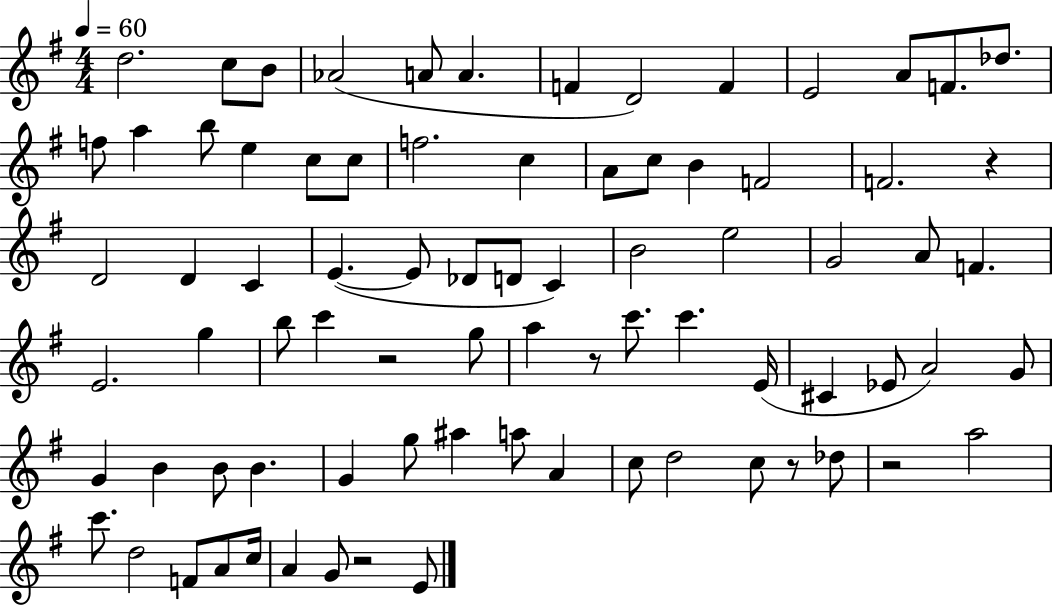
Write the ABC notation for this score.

X:1
T:
M:4/4
L:1/8
Q:1/4=60
K:G
d6 c B | (_A4 =A =A3 | =F2 D4) =F2 | E4 A =F3/2 _d3/2 |
=f a2 b e2 c c | =f6 c2 | A c B2 =F4 | =F6 z2 |
D4 D2 C2 | (E3- E _D =D C2) | B4 e4 | G4 A =F3 |
E6 g2 | b c'2 z4 g | a2 z c'3/2 c'3 (E/2 | ^C2 _E A4) G |
G2 B2 B B3 | G2 g ^a2 =a =A2 | c d4 c z _d | z4 a4 |
c'3/2 d4 =F A c/2 | A2 G z4 E |]